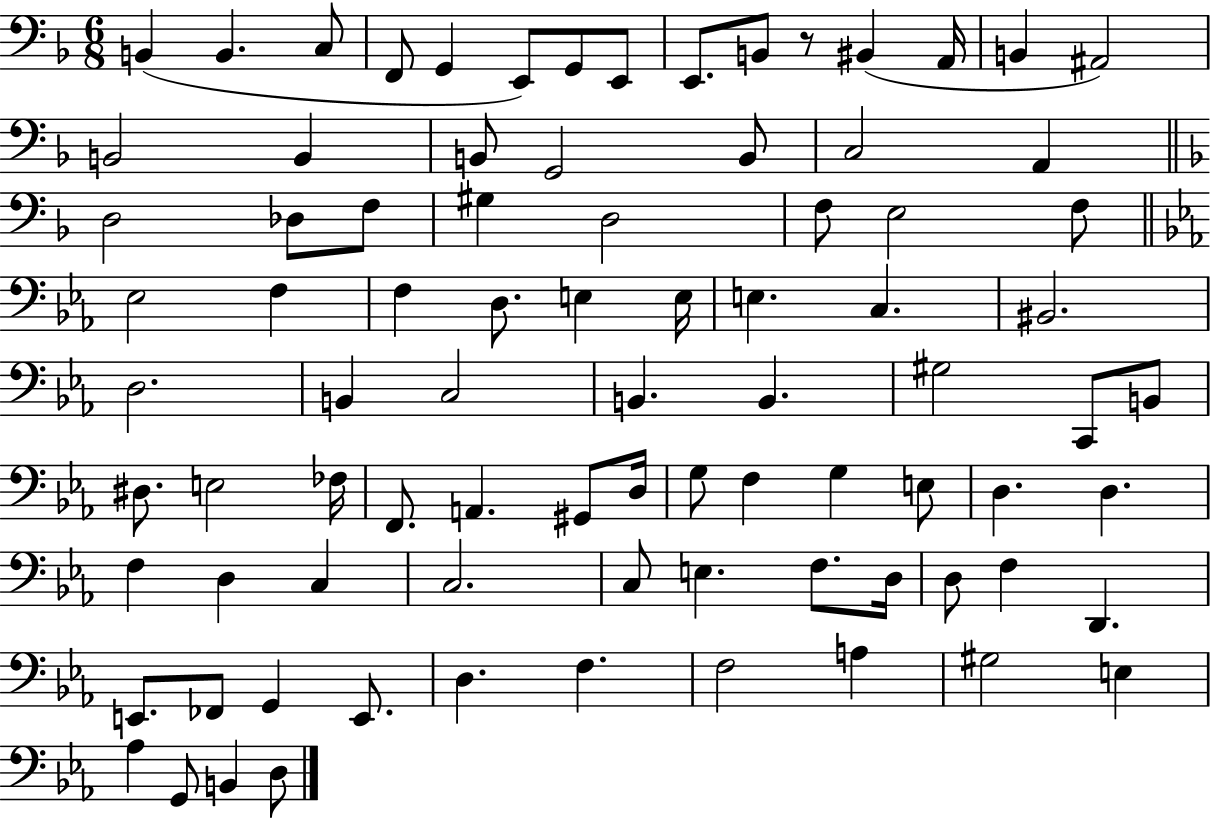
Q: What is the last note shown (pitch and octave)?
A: D3